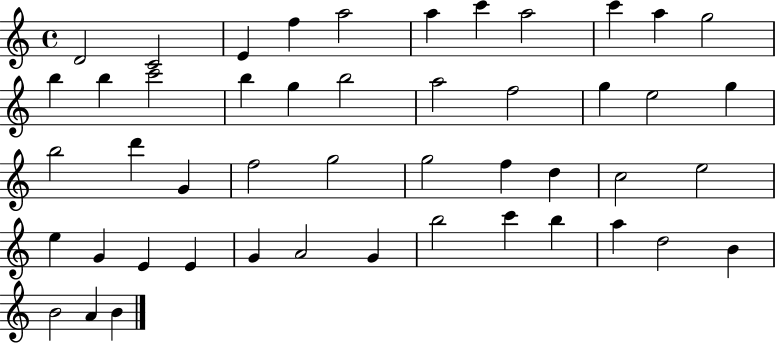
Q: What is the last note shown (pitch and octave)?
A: B4